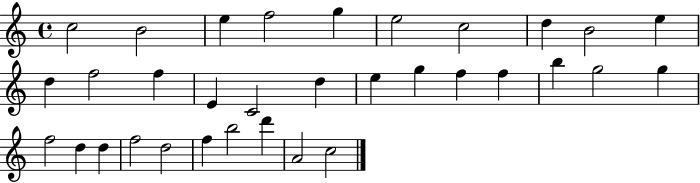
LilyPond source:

{
  \clef treble
  \time 4/4
  \defaultTimeSignature
  \key c \major
  c''2 b'2 | e''4 f''2 g''4 | e''2 c''2 | d''4 b'2 e''4 | \break d''4 f''2 f''4 | e'4 c'2 d''4 | e''4 g''4 f''4 f''4 | b''4 g''2 g''4 | \break f''2 d''4 d''4 | f''2 d''2 | f''4 b''2 d'''4 | a'2 c''2 | \break \bar "|."
}